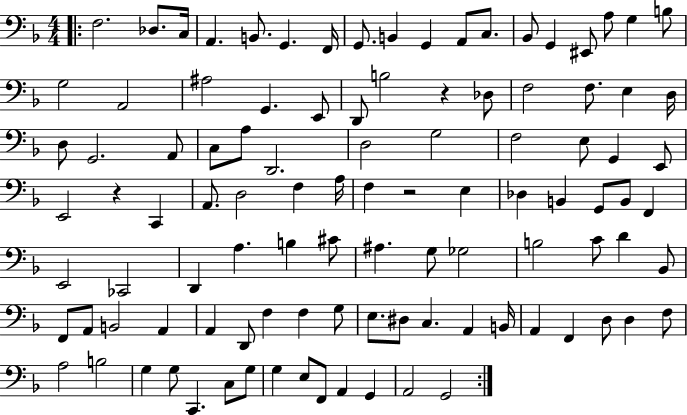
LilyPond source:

{
  \clef bass
  \numericTimeSignature
  \time 4/4
  \key f \major
  \repeat volta 2 { \bar ".|:" f2. des8. c16 | a,4. b,8. g,4. f,16 | g,8. b,4 g,4 a,8 c8. | bes,8 g,4 eis,8 a8 g4 b8 | \break g2 a,2 | ais2 g,4. e,8 | d,8 b2 r4 des8 | f2 f8. e4 d16 | \break d8 g,2. a,8 | c8 a8 d,2. | d2 g2 | f2 e8 g,4 e,8 | \break e,2 r4 c,4 | a,8. d2 f4 a16 | f4 r2 e4 | des4 b,4 g,8 b,8 f,4 | \break e,2 ces,2 | d,4 a4. b4 cis'8 | ais4. g8 ges2 | b2 c'8 d'4 bes,8 | \break f,8 a,8 b,2 a,4 | a,4 d,8 f4 f4 g8 | e8. dis8 c4. a,4 b,16 | a,4 f,4 d8 d4 f8 | \break a2 b2 | g4 g8 c,4. c8 g8 | g4 e8 f,8 a,4 g,4 | a,2 g,2 | \break }
}